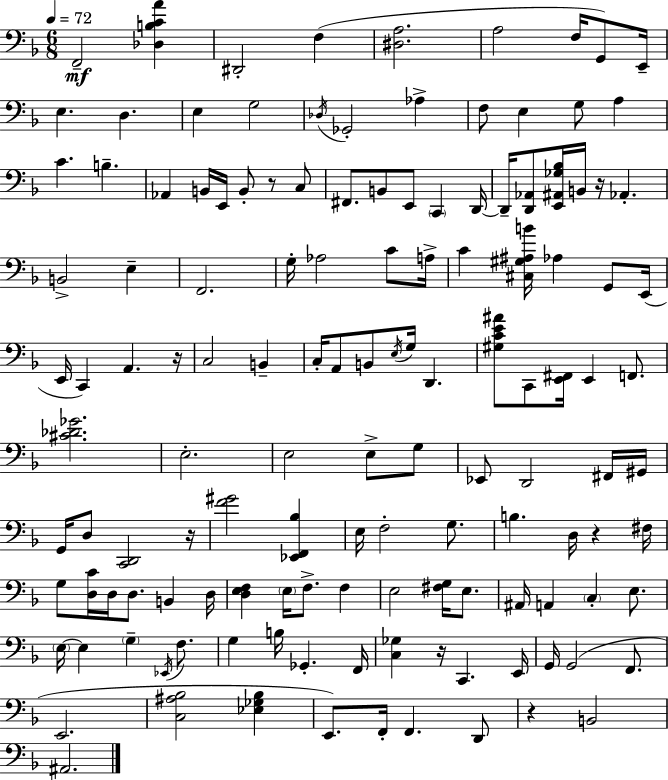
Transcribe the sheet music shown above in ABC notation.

X:1
T:
M:6/8
L:1/8
Q:1/4=72
K:Dm clef=bass
!mf!!tenuto!F,,4 [_D,=B,CA]2 | .^D,,4 (F,2 | [^D,A,]6 | A,4 F,/2 G,,) !tenuto!E,,/2 |
E,3 D,3 | E,2 G,4 | {/_D,/2} ._G,,4 !accent!_A,2 | F, E,2 G, A,2 |
C3 !tenuto!=B,3 | _A,,2 =B,,/2 E,,/2 .=B,, z C, | ^F,,3/2 =B,, E,, C,,2 D,,/2- | !tenuto!D,,/2 [D,,_A,,] [E,,^A,,_G,B,]/2 =B,,/2 z/2 ._A,,3 |
!accent!=B,,4 !tenuto!E,2 | F,,6 | .G,/2 _A,4 C !accent!=A,/2 | C2 [^C,^G,^A,=B]/2 _A,2 =G,, (E,,/2 |
E,,/2 C,,2) A,,3 z/2 | C,4 !tenuto!=B,,2 | .C,/2 A,, =B,, {/E,/2} G,/2 D,,3 | [^G,CE^A] C,, [E,,^F,,]/2 E,,2 =F,,3/2 |
[^C_D_G]6 | .E,6 | E,4 !accent!E, G, | _E,, D,,4 ^F,,/2 ^G,,/2 |
G,,/2 D, [C,,D,,]4 z/2 | [F^G]4 [_E,,F,,B,]2 | E,/2 .F,4 G,3/2 | =B,3 D,/2 z2 ^F,/2 |
G, [D,C]/2 D,/2 D,3/2 =B,,2 D,/2 | [D,E,F,]2 E,/2 !accent!F,3/2 F,2 | E,4 [^F,G,]/2 E,3/2 | ^A,,/2 =A,,2 .C,2 E,3/2 |
E,/2- E,2 !tenuto!G,2 {/_E,,/2} F,3/2 | G,2 =B,/2 ._G,,3 F,,/2 | [C,_G,]2 z/2 C,,3 E,,/2 | G,,/2 (G,,4 F,,3/2 |
E,,6 | [C,^A,B,]4 [_E,_G,B,]2 | E,,3/2) .F,,/2 F,,3 D,, | z2 =B,,4 |
^A,,6 |]